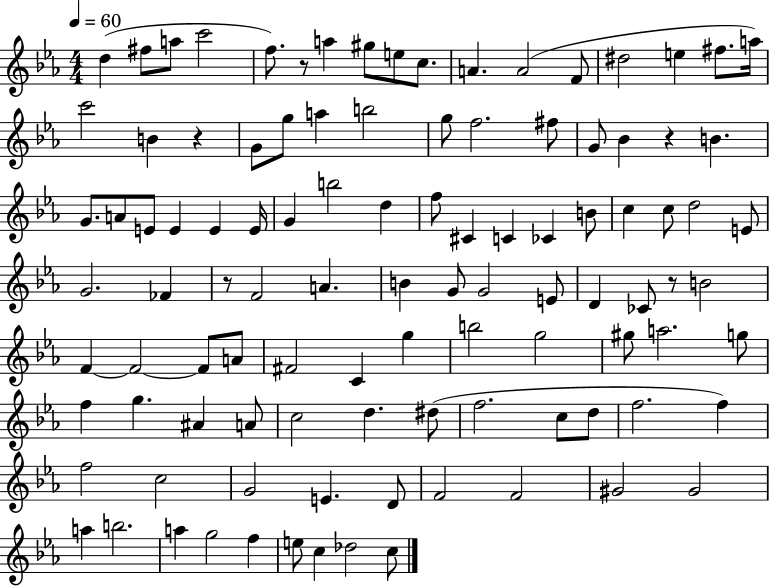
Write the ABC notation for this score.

X:1
T:
M:4/4
L:1/8
Q:1/4=60
K:Eb
(d2 ^f =a c'4 | f3/2) z =a2 ^g =e c3/2 | =A3 (=A4 F | ^d4 =e2 ^f3/2 =a/2) |
c'4 =B2 z2 | G g =a2 =b4 | g f6 ^f | G B2 z2 =B3 |
G3/2 =A =E =E2 =E2 =E/2 | G2 =b4 d2 | f ^C2 =C2 _C2 =B | c2 c d4 =E |
G6 _F2 | z F4 =A3 | =B2 G G4 =E | D2 _C z =B4 |
F2- F4- F =A | ^F4 C2 g2 | =b4 g4 | ^g =a6 =g |
f2 g3 ^A2 =A | c4 d3 (^d | f6 c d | f6 f2) |
f4 c4 | G4 =E3 D | F4 F4 | ^G4 ^G4 |
=a2 =b6 | =a2 g4 f2 | =e c2 _d4 c |]